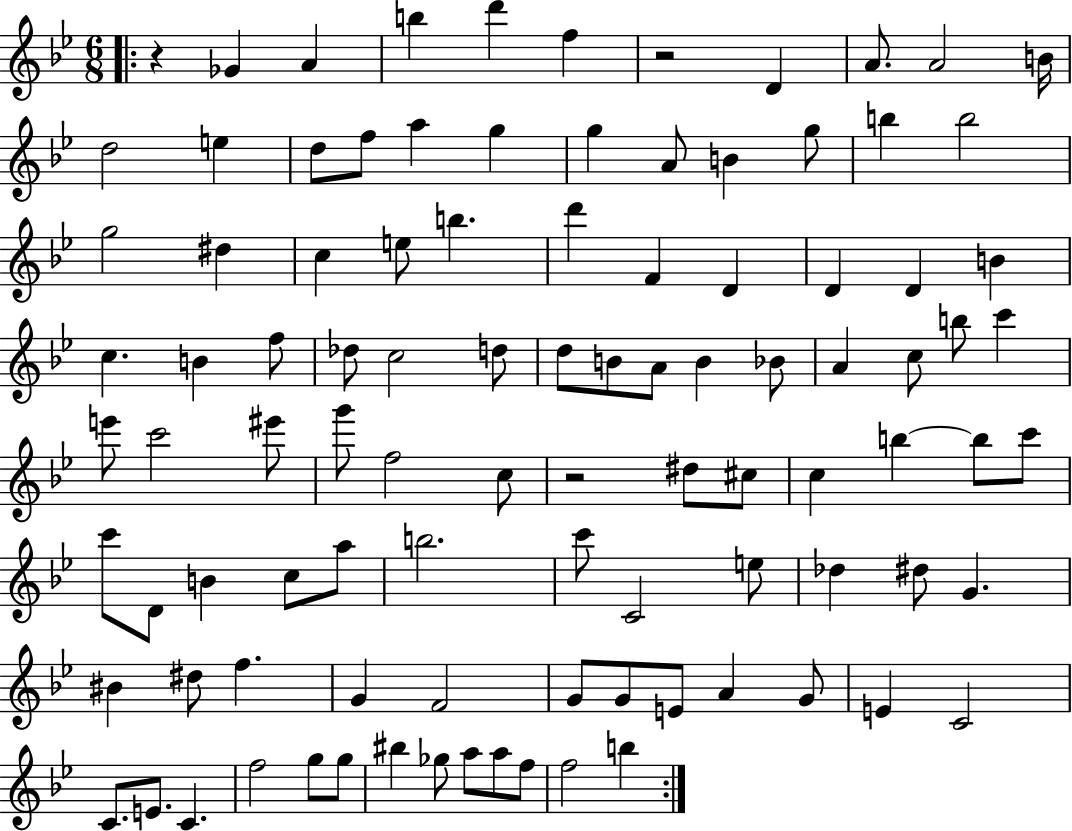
R/q Gb4/q A4/q B5/q D6/q F5/q R/h D4/q A4/e. A4/h B4/s D5/h E5/q D5/e F5/e A5/q G5/q G5/q A4/e B4/q G5/e B5/q B5/h G5/h D#5/q C5/q E5/e B5/q. D6/q F4/q D4/q D4/q D4/q B4/q C5/q. B4/q F5/e Db5/e C5/h D5/e D5/e B4/e A4/e B4/q Bb4/e A4/q C5/e B5/e C6/q E6/e C6/h E#6/e G6/e F5/h C5/e R/h D#5/e C#5/e C5/q B5/q B5/e C6/e C6/e D4/e B4/q C5/e A5/e B5/h. C6/e C4/h E5/e Db5/q D#5/e G4/q. B#4/q D#5/e F5/q. G4/q F4/h G4/e G4/e E4/e A4/q G4/e E4/q C4/h C4/e. E4/e. C4/q. F5/h G5/e G5/e B#5/q Gb5/e A5/e A5/e F5/e F5/h B5/q